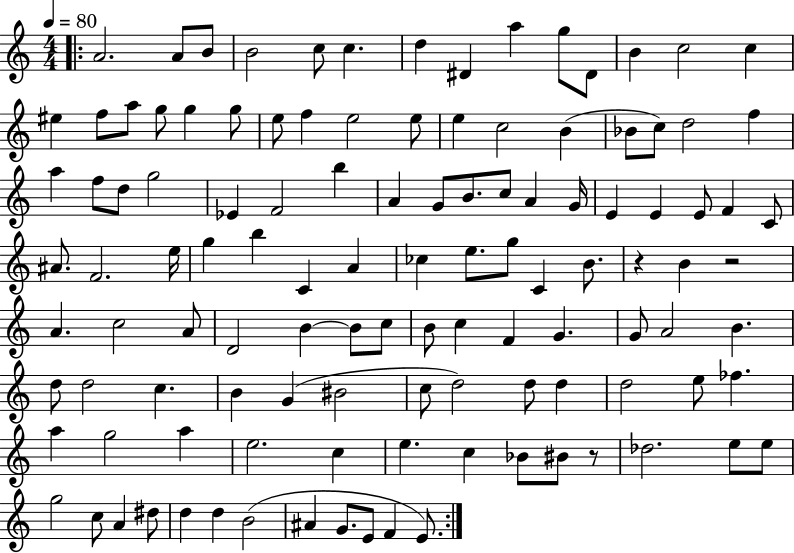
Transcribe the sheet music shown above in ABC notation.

X:1
T:
M:4/4
L:1/8
Q:1/4=80
K:C
|: A6 A B | B4 c c3 | d2 ^D2 a2 g ^D | B2 c4 c2 |
^e2 f a g g2 g | e f2 e4 e | e2 c4 (B2 | _B c) d4 f2 |
a2 f d g4 | _E2 F4 b2 | A2 G B3/2 c A2 G/2 | E2 E2 E F2 C |
^A3/2 F6 e/2 | g2 b2 C2 A2 | _c2 e3/2 g =C2 B3/2 | z2 B2 z4 |
A3 c4 A | D4 B2- B c | B c2 F2 G3 | G A4 B3 |
d d4 c3 | B2 (G2 ^B4 | c d4) d d2 | d4 e _f3 |
a2 g4 a2 | e6 c2 | e3 c2 _B ^B z | _d6 e e |
g4 c A2 ^d | d2 d2 (B4 | ^A2 G3/2 E F2 E3/2) :|